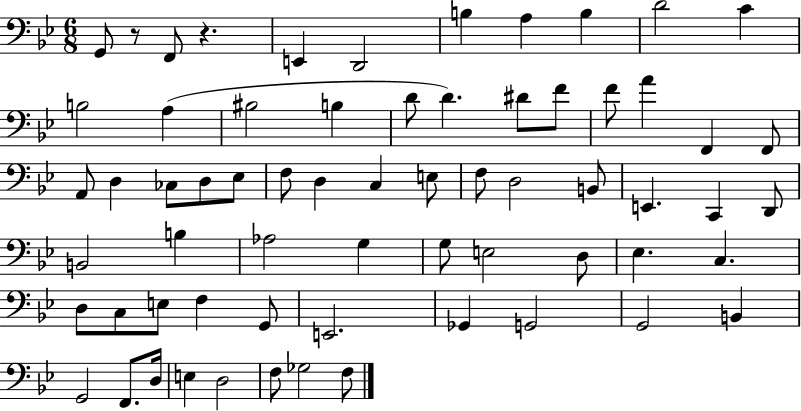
{
  \clef bass
  \numericTimeSignature
  \time 6/8
  \key bes \major
  g,8 r8 f,8 r4. | e,4 d,2 | b4 a4 b4 | d'2 c'4 | \break b2 a4( | bis2 b4 | d'8 d'4.) dis'8 f'8 | f'8 a'4 f,4 f,8 | \break a,8 d4 ces8 d8 ees8 | f8 d4 c4 e8 | f8 d2 b,8 | e,4. c,4 d,8 | \break b,2 b4 | aes2 g4 | g8 e2 d8 | ees4. c4. | \break d8 c8 e8 f4 g,8 | e,2. | ges,4 g,2 | g,2 b,4 | \break g,2 f,8. d16 | e4 d2 | f8 ges2 f8 | \bar "|."
}